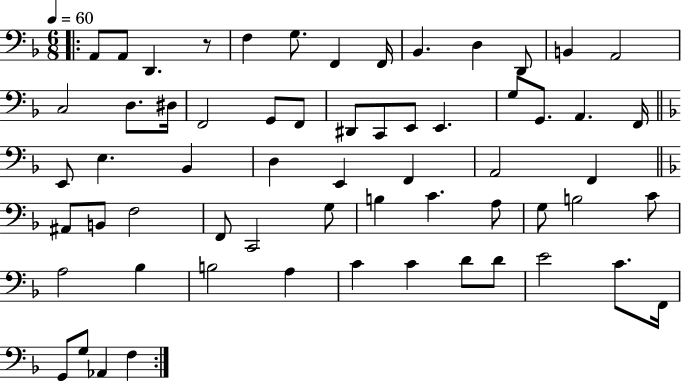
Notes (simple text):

A2/e A2/e D2/q. R/e F3/q G3/e. F2/q F2/s Bb2/q. D3/q D2/e B2/q A2/h C3/h D3/e. D#3/s F2/h G2/e F2/e D#2/e C2/e E2/e E2/q. G3/e G2/e. A2/q. F2/s E2/e E3/q. Bb2/q D3/q E2/q F2/q A2/h F2/q A#2/e B2/e F3/h F2/e C2/h G3/e B3/q C4/q. A3/e G3/e B3/h C4/e A3/h Bb3/q B3/h A3/q C4/q C4/q D4/e D4/e E4/h C4/e. F2/s G2/e G3/e Ab2/q F3/q